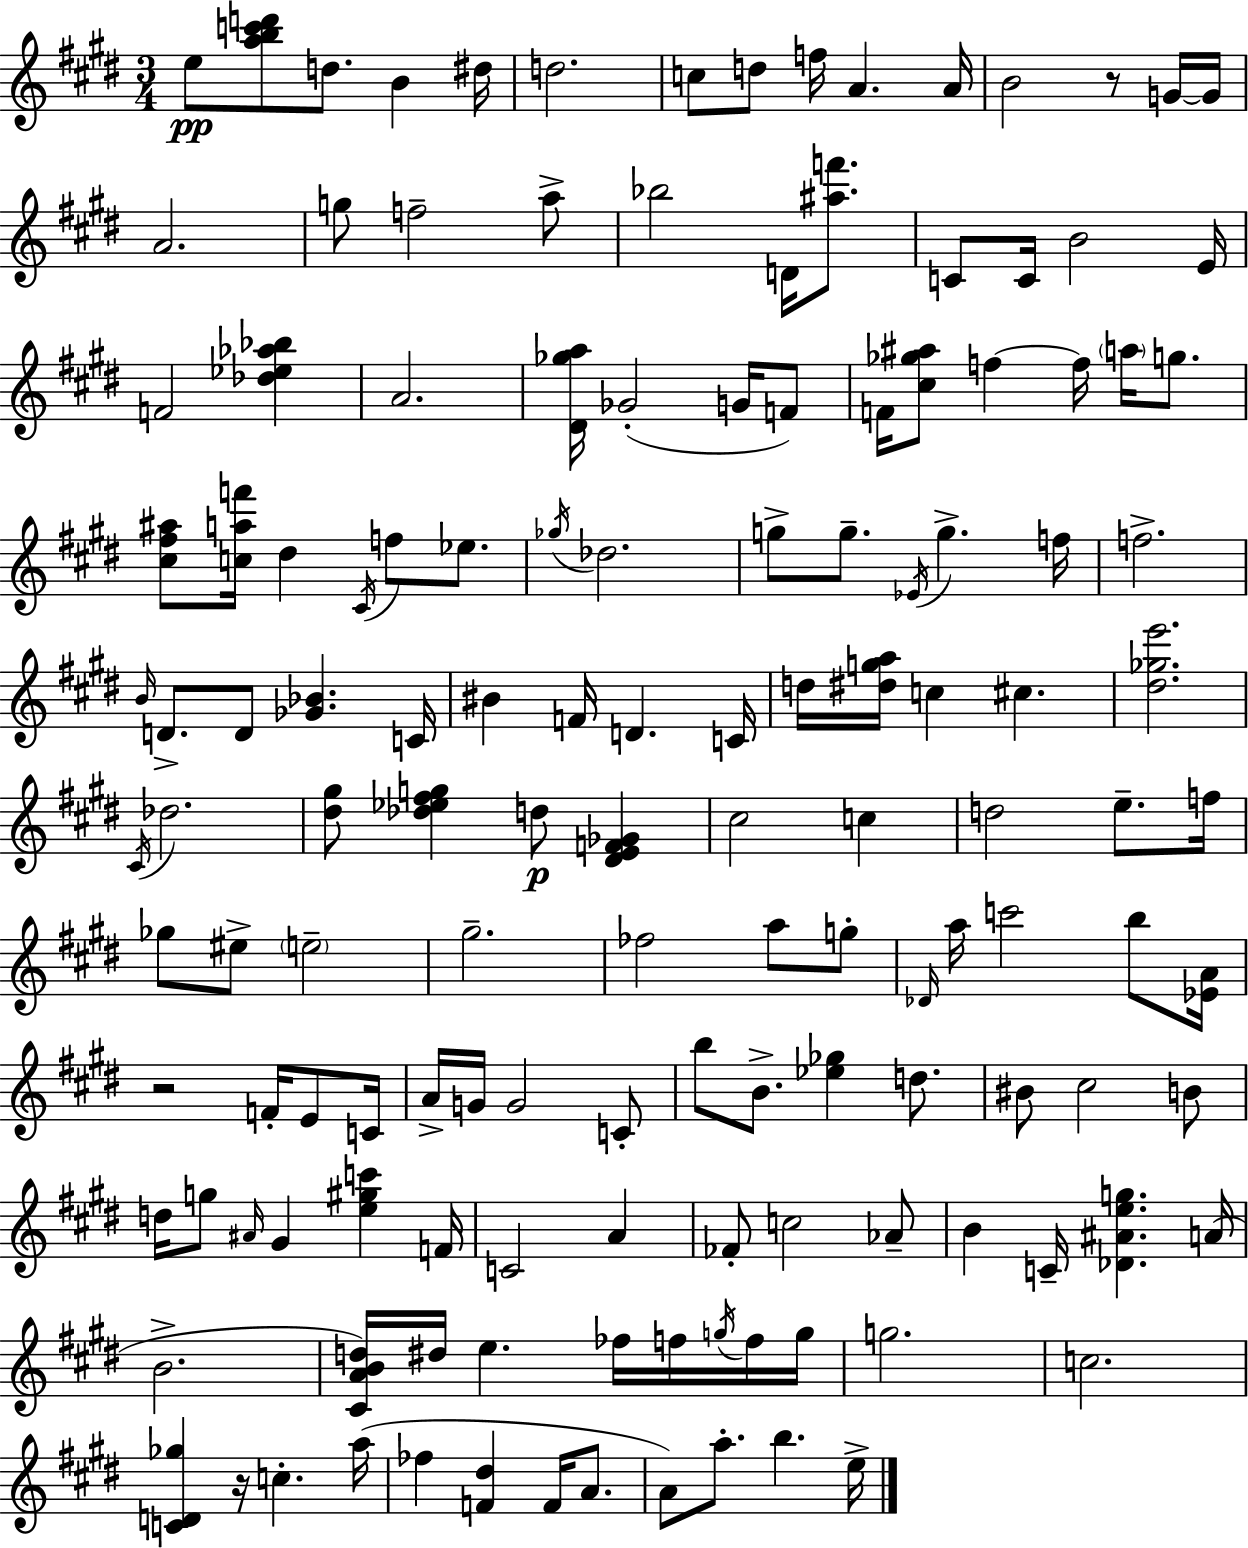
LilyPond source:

{
  \clef treble
  \numericTimeSignature
  \time 3/4
  \key e \major
  e''8\pp <a'' b'' c''' d'''>8 d''8. b'4 dis''16 | d''2. | c''8 d''8 f''16 a'4. a'16 | b'2 r8 g'16~ g'16 | \break a'2. | g''8 f''2-- a''8-> | bes''2 d'16 <ais'' f'''>8. | c'8 c'16 b'2 e'16 | \break f'2 <des'' ees'' aes'' bes''>4 | a'2. | <dis' ges'' a''>16 ges'2-.( g'16 f'8) | f'16 <cis'' ges'' ais''>8 f''4~ f''16 \parenthesize a''16 g''8. | \break <cis'' fis'' ais''>8 <c'' a'' f'''>16 dis''4 \acciaccatura { cis'16 } f''8 ees''8. | \acciaccatura { ges''16 } des''2. | g''8-> g''8.-- \acciaccatura { ees'16 } g''4.-> f''16 | f''2.-> | \break \grace { b'16 } d'8.-> d'8 <ges' bes'>4. c'16 | bis'4 f'16 d'4. c'16 | d''16 <dis'' g'' a''>16 c''4 cis''4. | <dis'' ges'' e'''>2. | \break \acciaccatura { cis'16 } des''2. | <dis'' gis''>8 <des'' ees'' fis'' g''>4 d''8\p <dis' e' f' ges'>4 | cis''2 c''4 | d''2 e''8.-- f''16 | \break ges''8 eis''8-> \parenthesize e''2-- | gis''2.-- | fes''2 a''8 g''8-. | \grace { des'16 } a''16 c'''2 b''8 <ees' a'>16 | \break r2 f'16-. e'8 c'16 | a'16-> g'16 g'2 c'8-. | b''8 b'8.-> <ees'' ges''>4 d''8. | bis'8 cis''2 b'8 | \break d''16 g''8 \grace { ais'16 } gis'4 <e'' gis'' c'''>4 f'16 | c'2 a'4 | fes'8-. c''2 aes'8-- | b'4 c'16-- <des' ais' e'' g''>4. a'16( | \break b'2.-> | <cis' a' b' d''>16) dis''16 e''4. fes''16 f''16 \acciaccatura { g''16 } f''16 g''16 | g''2. | c''2. | \break <c' d' ges''>4 r16 c''4.-. a''16( | fes''4 <f' dis''>4 f'16 a'8. | a'8) a''8.-. b''4. e''16-> | \bar "|."
}